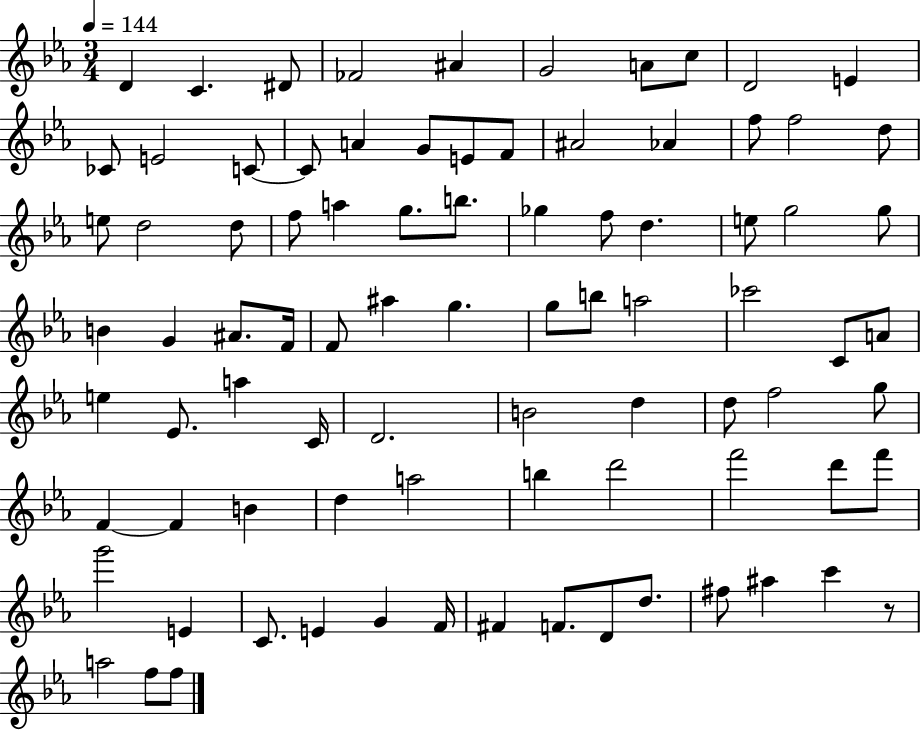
{
  \clef treble
  \numericTimeSignature
  \time 3/4
  \key ees \major
  \tempo 4 = 144
  d'4 c'4. dis'8 | fes'2 ais'4 | g'2 a'8 c''8 | d'2 e'4 | \break ces'8 e'2 c'8~ | c'8 a'4 g'8 e'8 f'8 | ais'2 aes'4 | f''8 f''2 d''8 | \break e''8 d''2 d''8 | f''8 a''4 g''8. b''8. | ges''4 f''8 d''4. | e''8 g''2 g''8 | \break b'4 g'4 ais'8. f'16 | f'8 ais''4 g''4. | g''8 b''8 a''2 | ces'''2 c'8 a'8 | \break e''4 ees'8. a''4 c'16 | d'2. | b'2 d''4 | d''8 f''2 g''8 | \break f'4~ f'4 b'4 | d''4 a''2 | b''4 d'''2 | f'''2 d'''8 f'''8 | \break g'''2 e'4 | c'8. e'4 g'4 f'16 | fis'4 f'8. d'8 d''8. | fis''8 ais''4 c'''4 r8 | \break a''2 f''8 f''8 | \bar "|."
}